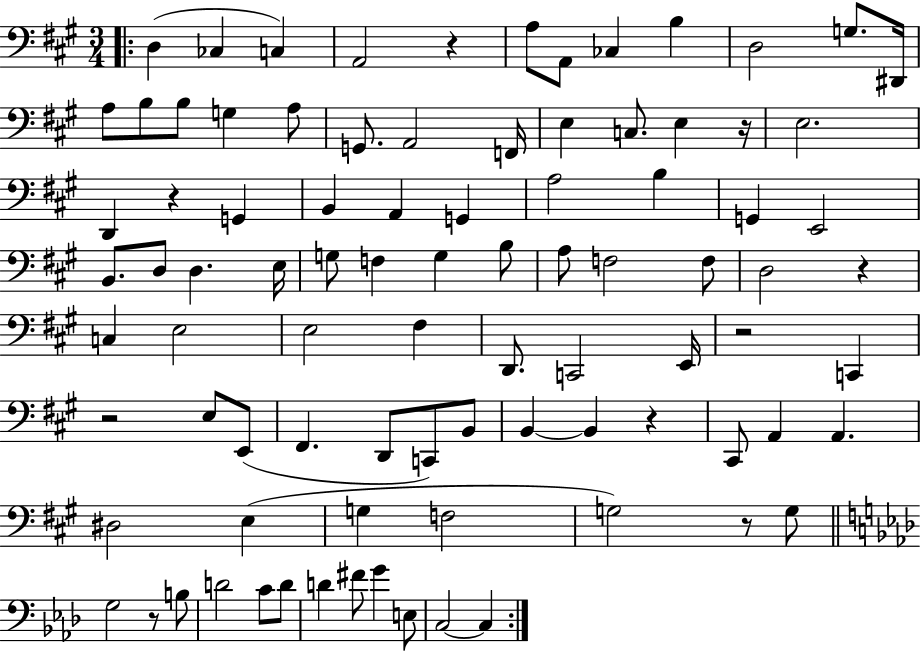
{
  \clef bass
  \numericTimeSignature
  \time 3/4
  \key a \major
  \repeat volta 2 { \bar ".|:" d4( ces4 c4) | a,2 r4 | a8 a,8 ces4 b4 | d2 g8. dis,16 | \break a8 b8 b8 g4 a8 | g,8. a,2 f,16 | e4 c8. e4 r16 | e2. | \break d,4 r4 g,4 | b,4 a,4 g,4 | a2 b4 | g,4 e,2 | \break b,8. d8 d4. e16 | g8 f4 g4 b8 | a8 f2 f8 | d2 r4 | \break c4 e2 | e2 fis4 | d,8. c,2 e,16 | r2 c,4 | \break r2 e8 e,8( | fis,4. d,8 c,8) b,8 | b,4~ b,4 r4 | cis,8 a,4 a,4. | \break dis2 e4( | g4 f2 | g2) r8 g8 | \bar "||" \break \key aes \major g2 r8 b8 | d'2 c'8 d'8 | d'4 fis'8 g'4 e8 | c2~ c4 | \break }
}